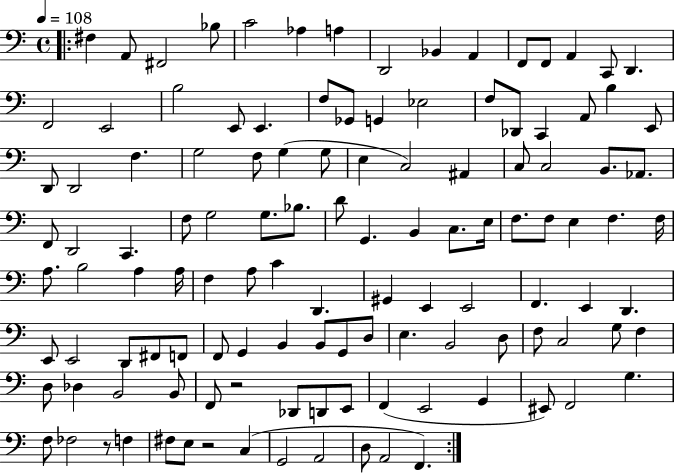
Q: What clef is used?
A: bass